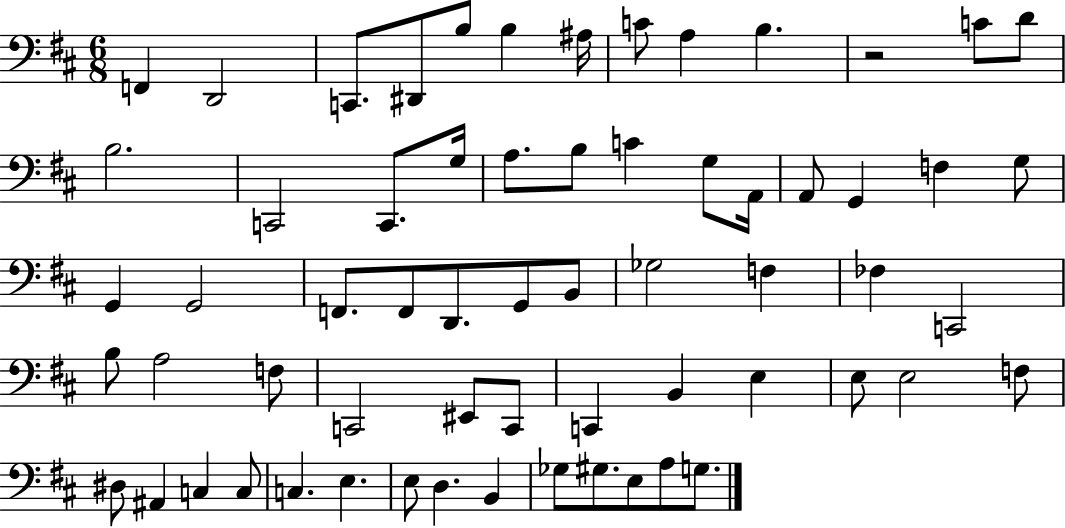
X:1
T:
M:6/8
L:1/8
K:D clef=bass
=F,,2 D,,4 | =C,,3/2 ^D,, B, B,2 ^A,/2 | =C A,2 B,3 | z4 =C D |
B,6 | =C,,4 =C,,3/2 G,/2 | A,3/2 B, =C2 G, A,,/2 | A,, G,,2 =F,2 G, |
G,,2 G,,4 | =F,,3/2 =F,, D,,3/2 G,, B,, | _G,4 =F,2 | _F,2 =C,,4 |
B, A,4 =F, | =C,,4 ^E,, =C,, | =C,,2 B,,2 E,2 | E, E,4 =F, |
^D, ^A,,2 =C,2 =C, | =C,3 E,3 | E, D,3 B,,2 | _G, ^G,3/2 E, A, =G,3/2 |]